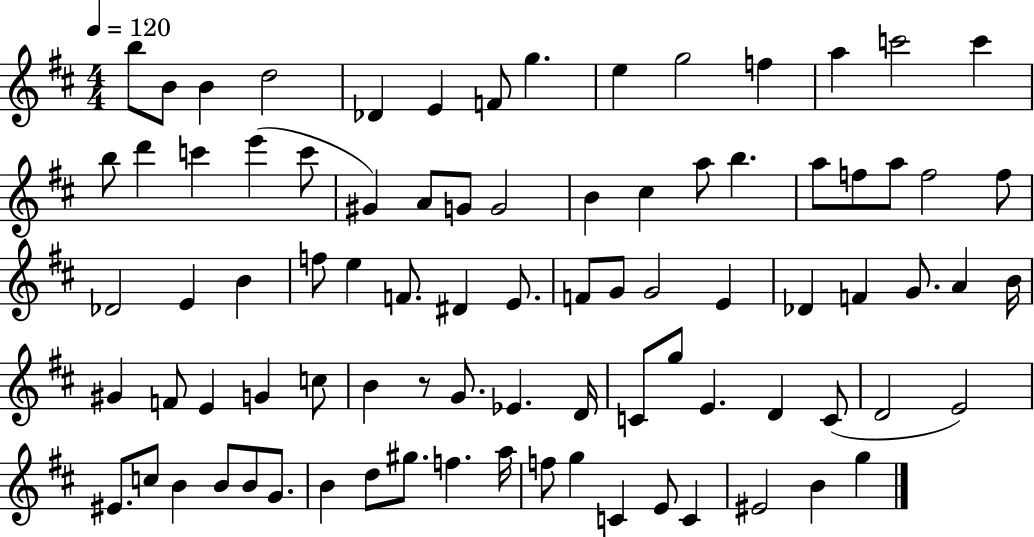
{
  \clef treble
  \numericTimeSignature
  \time 4/4
  \key d \major
  \tempo 4 = 120
  b''8 b'8 b'4 d''2 | des'4 e'4 f'8 g''4. | e''4 g''2 f''4 | a''4 c'''2 c'''4 | \break b''8 d'''4 c'''4 e'''4( c'''8 | gis'4) a'8 g'8 g'2 | b'4 cis''4 a''8 b''4. | a''8 f''8 a''8 f''2 f''8 | \break des'2 e'4 b'4 | f''8 e''4 f'8. dis'4 e'8. | f'8 g'8 g'2 e'4 | des'4 f'4 g'8. a'4 b'16 | \break gis'4 f'8 e'4 g'4 c''8 | b'4 r8 g'8. ees'4. d'16 | c'8 g''8 e'4. d'4 c'8( | d'2 e'2) | \break eis'8. c''8 b'4 b'8 b'8 g'8. | b'4 d''8 gis''8. f''4. a''16 | f''8 g''4 c'4 e'8 c'4 | eis'2 b'4 g''4 | \break \bar "|."
}